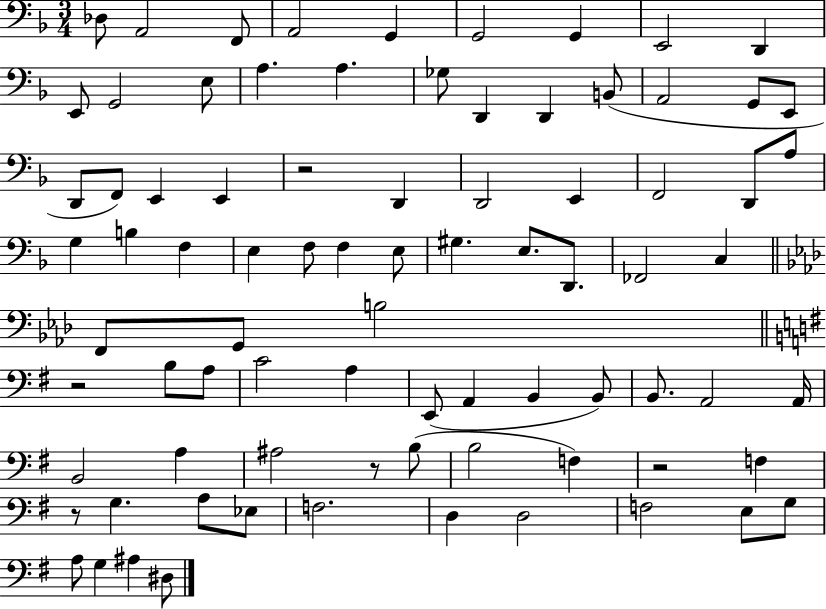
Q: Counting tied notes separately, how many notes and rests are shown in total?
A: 82